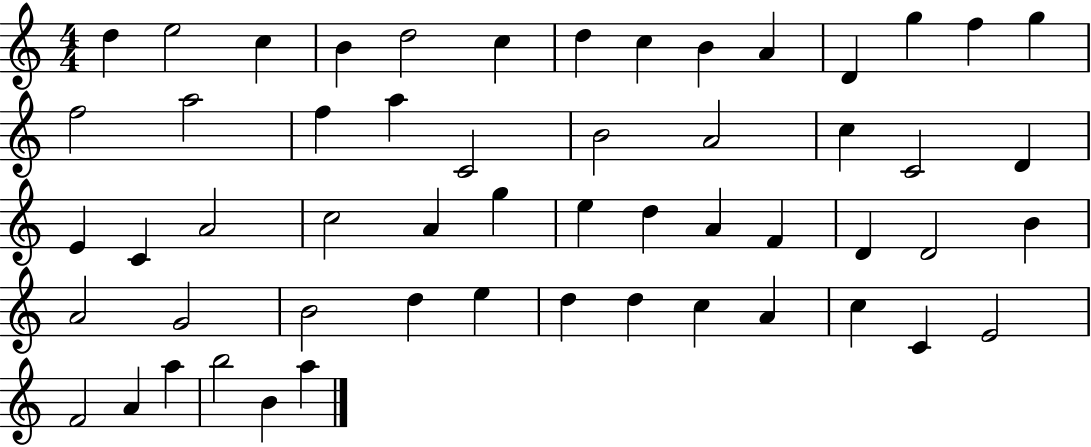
D5/q E5/h C5/q B4/q D5/h C5/q D5/q C5/q B4/q A4/q D4/q G5/q F5/q G5/q F5/h A5/h F5/q A5/q C4/h B4/h A4/h C5/q C4/h D4/q E4/q C4/q A4/h C5/h A4/q G5/q E5/q D5/q A4/q F4/q D4/q D4/h B4/q A4/h G4/h B4/h D5/q E5/q D5/q D5/q C5/q A4/q C5/q C4/q E4/h F4/h A4/q A5/q B5/h B4/q A5/q